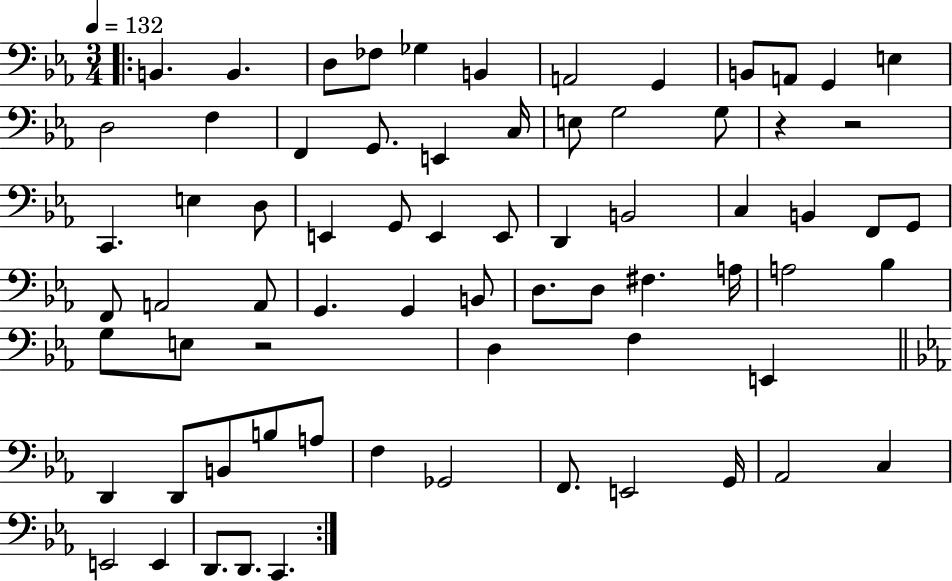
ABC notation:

X:1
T:
M:3/4
L:1/8
Q:1/4=132
K:Eb clef=bass
|: =B,,3 =B,,3 | D, _F, _G,2 =B,,2 | =A,,4 G,,2 | =B,, =A,, G,,2 =E,2 |
D,4 F,2 | F,,2 G,,3/2 =E,,2 C,/2 | =E, G,4 G, | z2 z4 |
C,,3 =E,2 D, | =E,,2 G,, =E,,2 =E,, | D,,2 =B,,4 | C,2 =B,,2 F,, G,, |
F,, =A,,4 =A,, | G,,3 G,,2 =B,, | D,3/2 D, ^F,3 =A,/2 | =A,4 B,2 |
G, =E, z4 | D,2 F,2 =E,,2 ||
K:Eb clef=bass
D,,2 D,, =B,, =B, =A, | F,2 _G,,4 | F,,3/2 =E,,4 G,,/2 | A,,4 C,2 |
=E,,4 =E,,2 | D,,3/2 D,,3/2 C,,3 :|